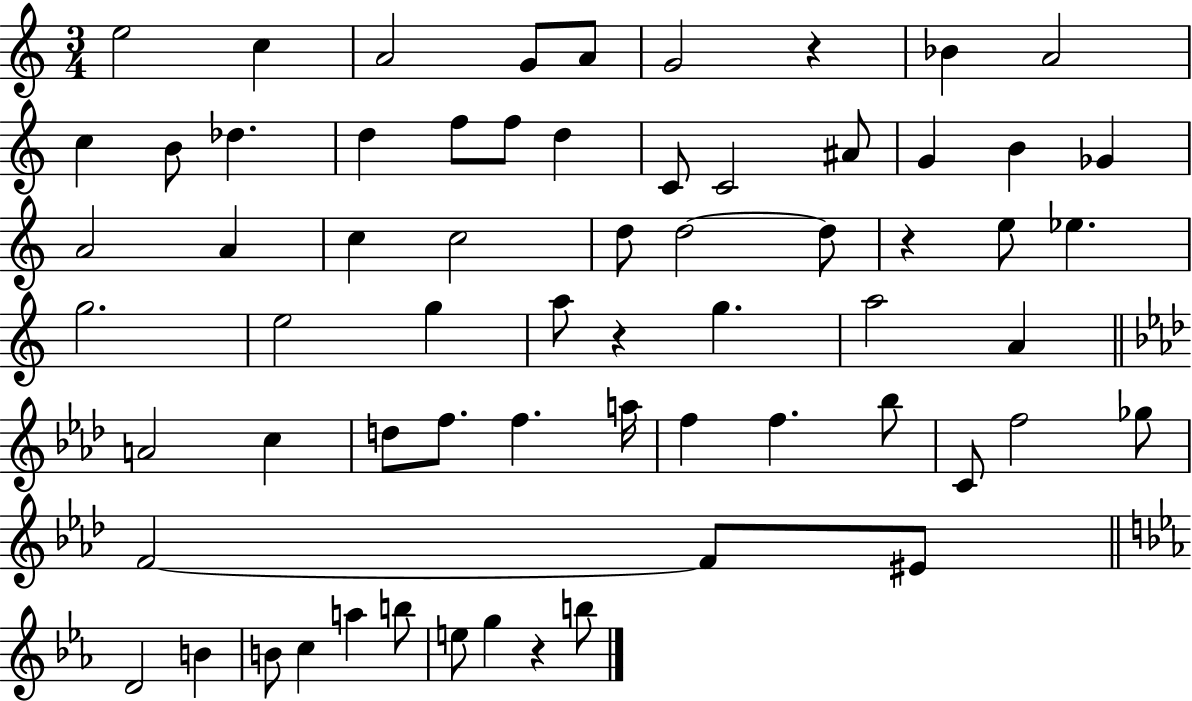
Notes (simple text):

E5/h C5/q A4/h G4/e A4/e G4/h R/q Bb4/q A4/h C5/q B4/e Db5/q. D5/q F5/e F5/e D5/q C4/e C4/h A#4/e G4/q B4/q Gb4/q A4/h A4/q C5/q C5/h D5/e D5/h D5/e R/q E5/e Eb5/q. G5/h. E5/h G5/q A5/e R/q G5/q. A5/h A4/q A4/h C5/q D5/e F5/e. F5/q. A5/s F5/q F5/q. Bb5/e C4/e F5/h Gb5/e F4/h F4/e E#4/e D4/h B4/q B4/e C5/q A5/q B5/e E5/e G5/q R/q B5/e